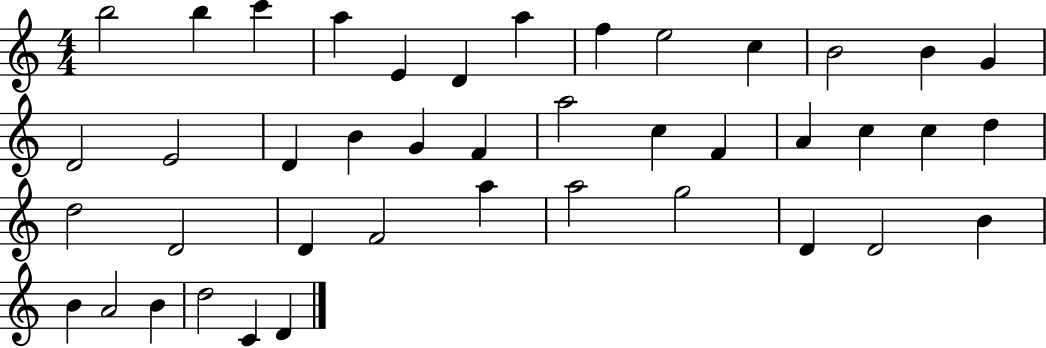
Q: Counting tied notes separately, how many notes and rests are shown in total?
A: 42